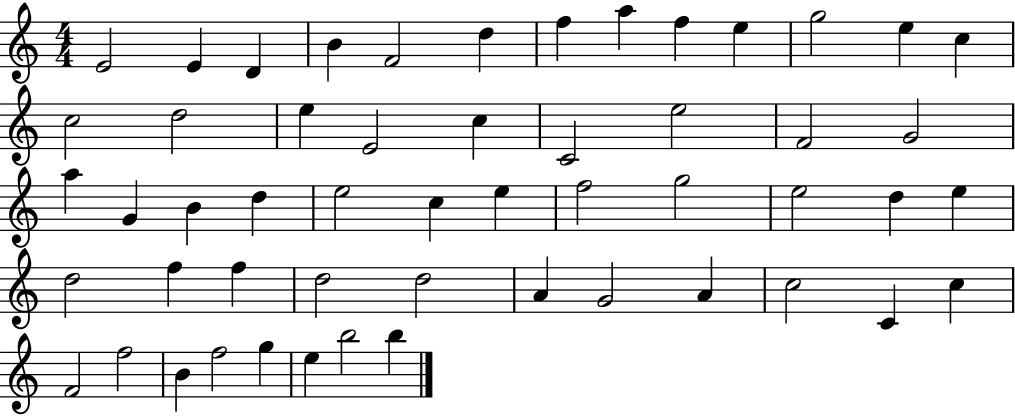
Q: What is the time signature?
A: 4/4